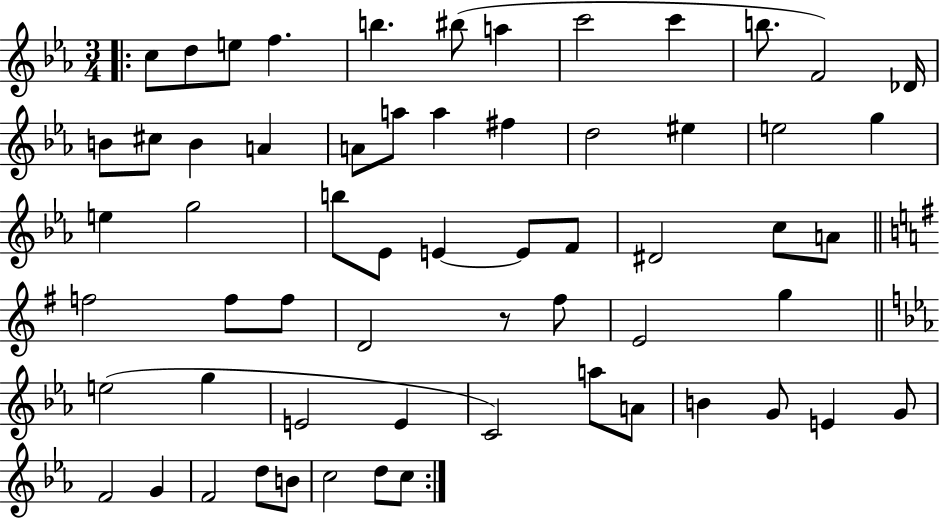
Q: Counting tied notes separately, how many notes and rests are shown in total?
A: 61